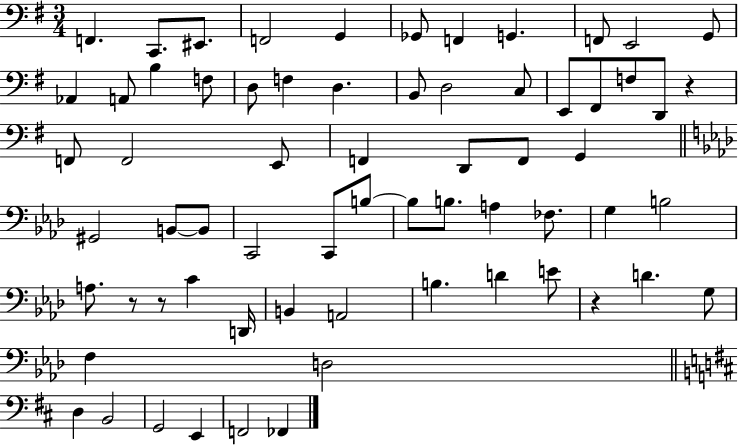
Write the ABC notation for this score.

X:1
T:
M:3/4
L:1/8
K:G clef=bass
=F,,3 C,,3/2 ^E,,3/2 | =F,,4 G,,2 | _G,, =F,,2 =G,,3 | =F,, E,,4 G,, |
_A,,2 =A,, B,2 =F, | D, =F,2 D,3 | B,, D,4 C, | E,, F,, =F, D,, z2 |
=F,, =F,,4 E,, | =F,,2 D,, =F,, G,,2 ||
K:Ab clef=bass
^G,,4 =B,,- =B,, | C,,4 C,, =B,- | =B, =B,3/2 =A,2 _F,3/2 | G,2 =B,4 |
=A,3/2 z z C2 =D,,/2 | =B,,2 =A,,4 | =B,3 =D2 =E | z2 =D3 G, |
F,2 =D,4 ||
K:D clef=bass
D,2 B,,4 | G,,4 E,,2 | =F,,4 _F,,2 |]